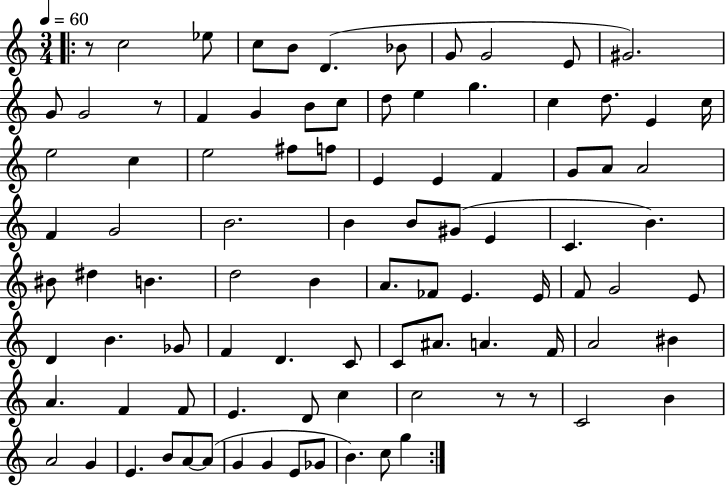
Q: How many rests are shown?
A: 4